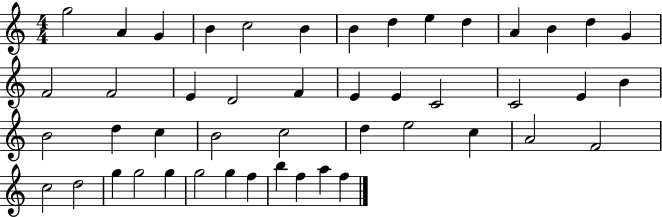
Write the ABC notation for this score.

X:1
T:
M:4/4
L:1/8
K:C
g4 A2 G2 | B2 c4 B2 | B2 d2 e2 d2 | A2 B2 d2 G2 |
F4 F4 | E2 D4 F2 | E2 E2 C4 | C4 E2 B2 |
B4 d2 c2 | B4 c4 | d2 e4 c2 | A4 F4 |
c4 d4 | g2 g4 g2 | g4 g2 f2 | b2 f2 a2 f2 |]